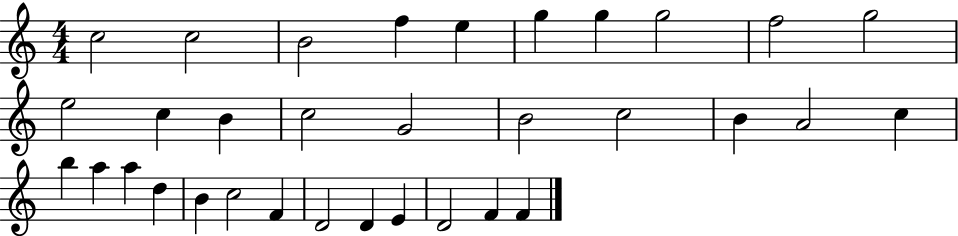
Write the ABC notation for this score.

X:1
T:
M:4/4
L:1/8
K:C
c4 c4 | B4 f2 e2 | g2 g2 g4 | f4 g4 |
e4 c2 B2 | c4 G4 | B4 c4 | B2 A4 c2 |
b2 a2 a2 d2 | B2 c4 F2 | D4 D2 E2 | D4 F2 F2 |]